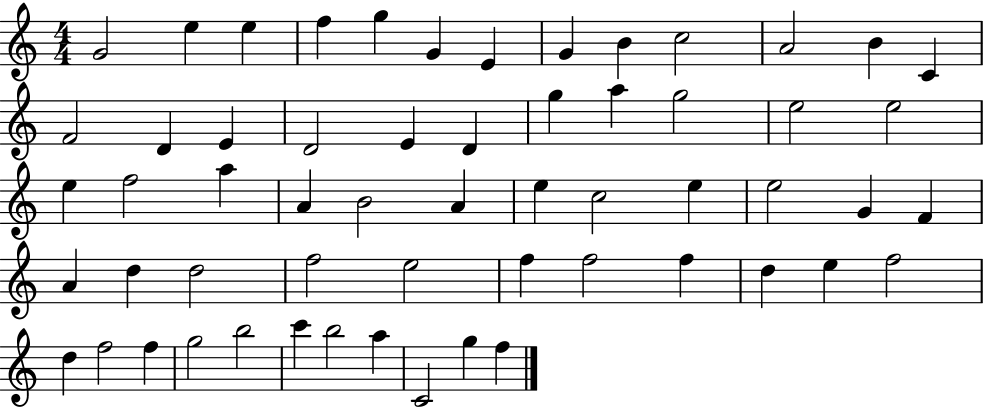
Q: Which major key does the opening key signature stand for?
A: C major